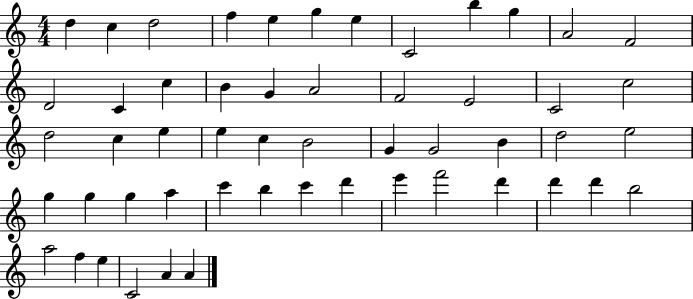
{
  \clef treble
  \numericTimeSignature
  \time 4/4
  \key c \major
  d''4 c''4 d''2 | f''4 e''4 g''4 e''4 | c'2 b''4 g''4 | a'2 f'2 | \break d'2 c'4 c''4 | b'4 g'4 a'2 | f'2 e'2 | c'2 c''2 | \break d''2 c''4 e''4 | e''4 c''4 b'2 | g'4 g'2 b'4 | d''2 e''2 | \break g''4 g''4 g''4 a''4 | c'''4 b''4 c'''4 d'''4 | e'''4 f'''2 d'''4 | d'''4 d'''4 b''2 | \break a''2 f''4 e''4 | c'2 a'4 a'4 | \bar "|."
}